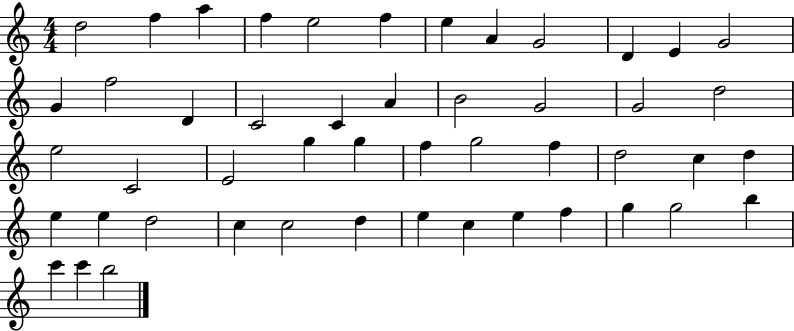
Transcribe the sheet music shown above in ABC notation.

X:1
T:
M:4/4
L:1/8
K:C
d4 f2 a2 | f2 e4 f2 | e2 A2 G4 | D2 E2 G4 |
G2 f4 D2 | C4 C2 A2 | B4 G4 | G4 d4 |
e4 C4 | E4 g2 g2 | f2 g4 f2 | d4 c2 d2 |
e2 e2 d4 | c2 c4 d2 | e2 c2 e2 f2 | g2 g4 b2 |
c'2 c'2 b4 |]